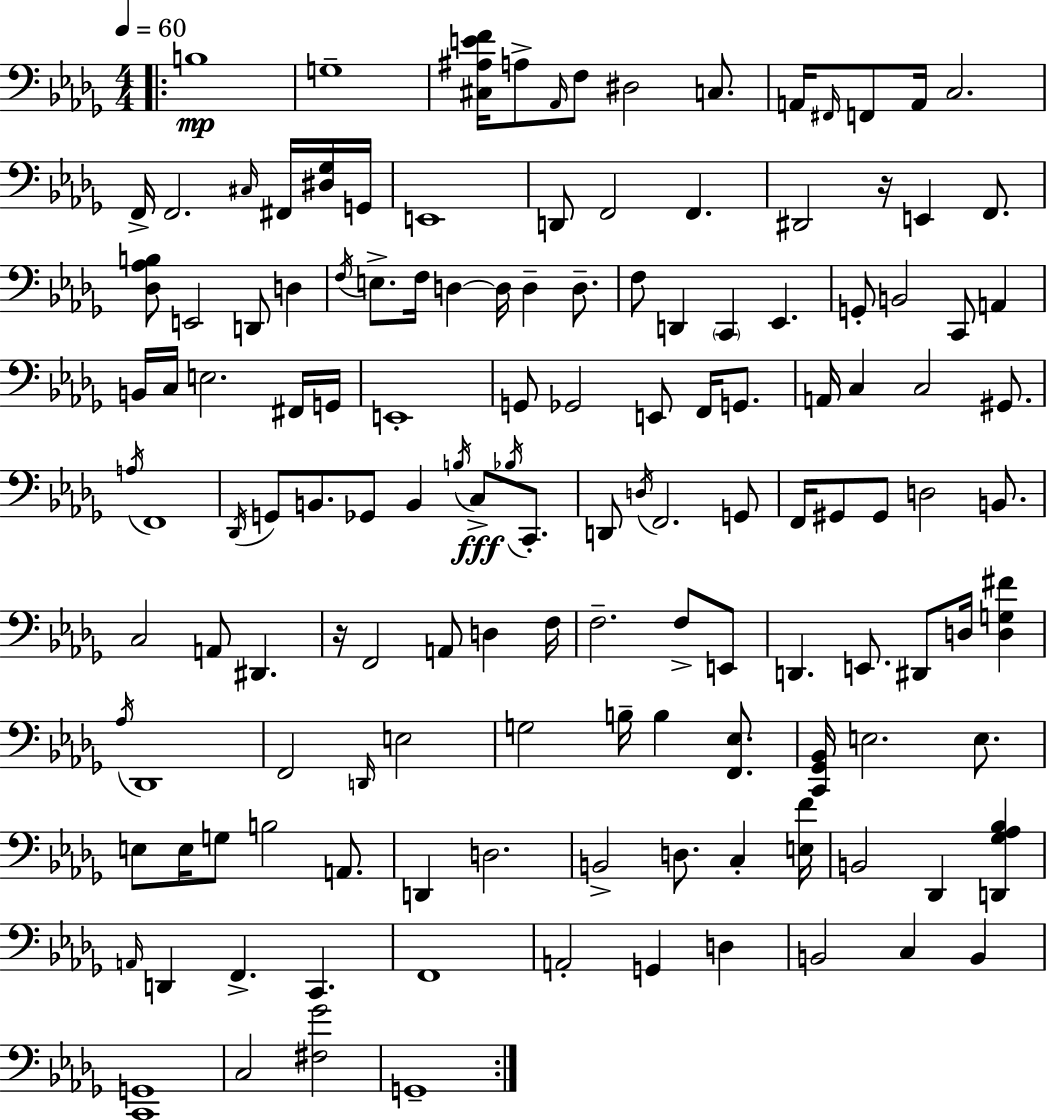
B3/w G3/w [C#3,A#3,E4,F4]/s A3/e {Ab2/s} F3/e D#3/h C3/e. A2/s {F#2/s} F2/e A2/s C3/h. F2/s F2/h. {C#3/s} F#2/s [D#3,Gb3]/s G2/s E2/w D2/e F2/h F2/q. D#2/h R/s E2/q F2/e. [Db3,Ab3,B3]/e E2/h D2/e D3/q {F3/s} E3/e. F3/s D3/q D3/s D3/q D3/e. F3/e D2/q C2/q Eb2/q. G2/e B2/h C2/e A2/q B2/s C3/s E3/h. F#2/s G2/s E2/w G2/e Gb2/h E2/e F2/s G2/e. A2/s C3/q C3/h G#2/e. {A3/s} F2/w {Db2/s} G2/e B2/e. Gb2/e B2/q {B3/s} C3/e {Bb3/s} C2/e. D2/e {D3/s} F2/h. G2/e F2/s G#2/e G#2/e D3/h B2/e. C3/h A2/e D#2/q. R/s F2/h A2/e D3/q F3/s F3/h. F3/e E2/e D2/q. E2/e. D#2/e D3/s [D3,G3,F#4]/q {Ab3/s} Db2/w F2/h {D2/s} E3/h G3/h B3/s B3/q [F2,Eb3]/e. [C2,Gb2,Bb2]/s E3/h. E3/e. E3/e E3/s G3/e B3/h A2/e. D2/q D3/h. B2/h D3/e. C3/q [E3,F4]/s B2/h Db2/q [D2,Gb3,Ab3,Bb3]/q {A2/s} D2/q F2/q. C2/q. F2/w A2/h G2/q D3/q B2/h C3/q B2/q [C2,G2]/w C3/h [F#3,Gb4]/h G2/w